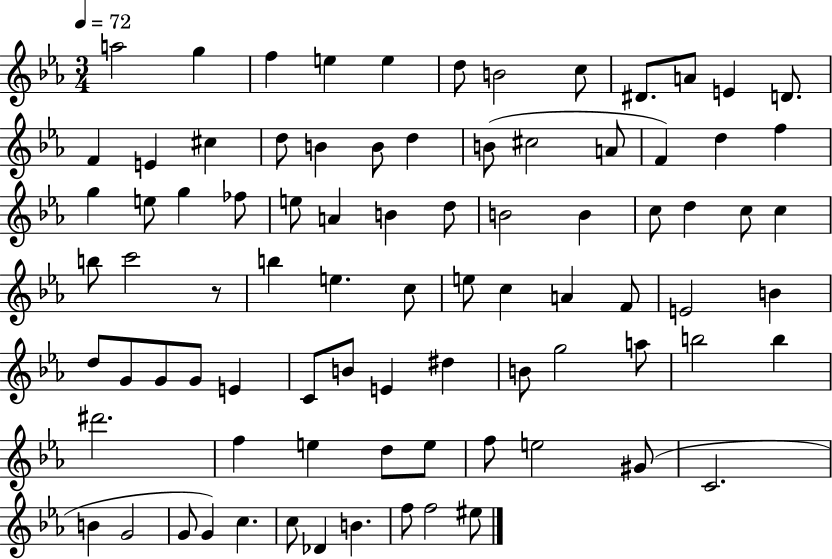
{
  \clef treble
  \numericTimeSignature
  \time 3/4
  \key ees \major
  \tempo 4 = 72
  a''2 g''4 | f''4 e''4 e''4 | d''8 b'2 c''8 | dis'8. a'8 e'4 d'8. | \break f'4 e'4 cis''4 | d''8 b'4 b'8 d''4 | b'8( cis''2 a'8 | f'4) d''4 f''4 | \break g''4 e''8 g''4 fes''8 | e''8 a'4 b'4 d''8 | b'2 b'4 | c''8 d''4 c''8 c''4 | \break b''8 c'''2 r8 | b''4 e''4. c''8 | e''8 c''4 a'4 f'8 | e'2 b'4 | \break d''8 g'8 g'8 g'8 e'4 | c'8 b'8 e'4 dis''4 | b'8 g''2 a''8 | b''2 b''4 | \break dis'''2. | f''4 e''4 d''8 e''8 | f''8 e''2 gis'8( | c'2. | \break b'4 g'2 | g'8 g'4) c''4. | c''8 des'4 b'4. | f''8 f''2 eis''8 | \break \bar "|."
}